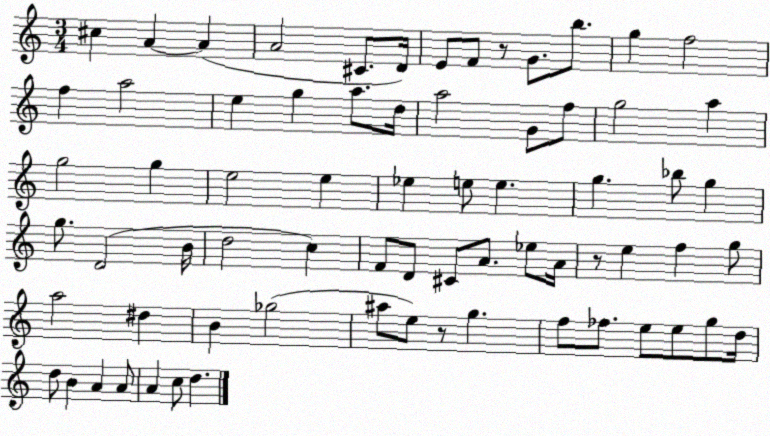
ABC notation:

X:1
T:
M:3/4
L:1/8
K:C
^c2 A2- (A2 | A4 ^C3/2 D/2) | E F z G3/2 b3/2 | g2 f4 |
f2 a4 | e2 g2 a3/2 d/2 | a4 G f | g4 a2 |
g4 g2 | e4 e2 | _e2 =e =e3 | g3 _b g2 |
g3/2 (D4 B/2 | d4 c2) | F D ^C A3/2 _e A/2 | z e2 f2 g |
a4 ^d2 | B2 (_g4 | ^a e) z g3 | f _f3/2 e e g d/2 |
d B2 A2 A | A2 c d3 |]